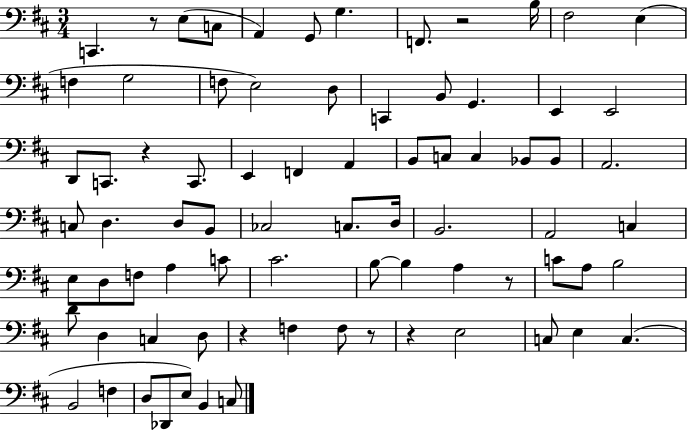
{
  \clef bass
  \numericTimeSignature
  \time 3/4
  \key d \major
  c,4. r8 e8( c8 | a,4) g,8 g4. | f,8. r2 b16 | fis2 e4( | \break f4 g2 | f8 e2) d8 | c,4 b,8 g,4. | e,4 e,2 | \break d,8 c,8. r4 c,8. | e,4 f,4 a,4 | b,8 c8 c4 bes,8 bes,8 | a,2. | \break c8 d4. d8 b,8 | ces2 c8. d16 | b,2. | a,2 c4 | \break e8 d8 f8 a4 c'8 | cis'2. | b8~ b4 a4 r8 | c'8 a8 b2 | \break d'8 d4 c4 d8 | r4 f4 f8 r8 | r4 e2 | c8 e4 c4.( | \break b,2 f4 | d8 des,8 e8) b,4 c8 | \bar "|."
}